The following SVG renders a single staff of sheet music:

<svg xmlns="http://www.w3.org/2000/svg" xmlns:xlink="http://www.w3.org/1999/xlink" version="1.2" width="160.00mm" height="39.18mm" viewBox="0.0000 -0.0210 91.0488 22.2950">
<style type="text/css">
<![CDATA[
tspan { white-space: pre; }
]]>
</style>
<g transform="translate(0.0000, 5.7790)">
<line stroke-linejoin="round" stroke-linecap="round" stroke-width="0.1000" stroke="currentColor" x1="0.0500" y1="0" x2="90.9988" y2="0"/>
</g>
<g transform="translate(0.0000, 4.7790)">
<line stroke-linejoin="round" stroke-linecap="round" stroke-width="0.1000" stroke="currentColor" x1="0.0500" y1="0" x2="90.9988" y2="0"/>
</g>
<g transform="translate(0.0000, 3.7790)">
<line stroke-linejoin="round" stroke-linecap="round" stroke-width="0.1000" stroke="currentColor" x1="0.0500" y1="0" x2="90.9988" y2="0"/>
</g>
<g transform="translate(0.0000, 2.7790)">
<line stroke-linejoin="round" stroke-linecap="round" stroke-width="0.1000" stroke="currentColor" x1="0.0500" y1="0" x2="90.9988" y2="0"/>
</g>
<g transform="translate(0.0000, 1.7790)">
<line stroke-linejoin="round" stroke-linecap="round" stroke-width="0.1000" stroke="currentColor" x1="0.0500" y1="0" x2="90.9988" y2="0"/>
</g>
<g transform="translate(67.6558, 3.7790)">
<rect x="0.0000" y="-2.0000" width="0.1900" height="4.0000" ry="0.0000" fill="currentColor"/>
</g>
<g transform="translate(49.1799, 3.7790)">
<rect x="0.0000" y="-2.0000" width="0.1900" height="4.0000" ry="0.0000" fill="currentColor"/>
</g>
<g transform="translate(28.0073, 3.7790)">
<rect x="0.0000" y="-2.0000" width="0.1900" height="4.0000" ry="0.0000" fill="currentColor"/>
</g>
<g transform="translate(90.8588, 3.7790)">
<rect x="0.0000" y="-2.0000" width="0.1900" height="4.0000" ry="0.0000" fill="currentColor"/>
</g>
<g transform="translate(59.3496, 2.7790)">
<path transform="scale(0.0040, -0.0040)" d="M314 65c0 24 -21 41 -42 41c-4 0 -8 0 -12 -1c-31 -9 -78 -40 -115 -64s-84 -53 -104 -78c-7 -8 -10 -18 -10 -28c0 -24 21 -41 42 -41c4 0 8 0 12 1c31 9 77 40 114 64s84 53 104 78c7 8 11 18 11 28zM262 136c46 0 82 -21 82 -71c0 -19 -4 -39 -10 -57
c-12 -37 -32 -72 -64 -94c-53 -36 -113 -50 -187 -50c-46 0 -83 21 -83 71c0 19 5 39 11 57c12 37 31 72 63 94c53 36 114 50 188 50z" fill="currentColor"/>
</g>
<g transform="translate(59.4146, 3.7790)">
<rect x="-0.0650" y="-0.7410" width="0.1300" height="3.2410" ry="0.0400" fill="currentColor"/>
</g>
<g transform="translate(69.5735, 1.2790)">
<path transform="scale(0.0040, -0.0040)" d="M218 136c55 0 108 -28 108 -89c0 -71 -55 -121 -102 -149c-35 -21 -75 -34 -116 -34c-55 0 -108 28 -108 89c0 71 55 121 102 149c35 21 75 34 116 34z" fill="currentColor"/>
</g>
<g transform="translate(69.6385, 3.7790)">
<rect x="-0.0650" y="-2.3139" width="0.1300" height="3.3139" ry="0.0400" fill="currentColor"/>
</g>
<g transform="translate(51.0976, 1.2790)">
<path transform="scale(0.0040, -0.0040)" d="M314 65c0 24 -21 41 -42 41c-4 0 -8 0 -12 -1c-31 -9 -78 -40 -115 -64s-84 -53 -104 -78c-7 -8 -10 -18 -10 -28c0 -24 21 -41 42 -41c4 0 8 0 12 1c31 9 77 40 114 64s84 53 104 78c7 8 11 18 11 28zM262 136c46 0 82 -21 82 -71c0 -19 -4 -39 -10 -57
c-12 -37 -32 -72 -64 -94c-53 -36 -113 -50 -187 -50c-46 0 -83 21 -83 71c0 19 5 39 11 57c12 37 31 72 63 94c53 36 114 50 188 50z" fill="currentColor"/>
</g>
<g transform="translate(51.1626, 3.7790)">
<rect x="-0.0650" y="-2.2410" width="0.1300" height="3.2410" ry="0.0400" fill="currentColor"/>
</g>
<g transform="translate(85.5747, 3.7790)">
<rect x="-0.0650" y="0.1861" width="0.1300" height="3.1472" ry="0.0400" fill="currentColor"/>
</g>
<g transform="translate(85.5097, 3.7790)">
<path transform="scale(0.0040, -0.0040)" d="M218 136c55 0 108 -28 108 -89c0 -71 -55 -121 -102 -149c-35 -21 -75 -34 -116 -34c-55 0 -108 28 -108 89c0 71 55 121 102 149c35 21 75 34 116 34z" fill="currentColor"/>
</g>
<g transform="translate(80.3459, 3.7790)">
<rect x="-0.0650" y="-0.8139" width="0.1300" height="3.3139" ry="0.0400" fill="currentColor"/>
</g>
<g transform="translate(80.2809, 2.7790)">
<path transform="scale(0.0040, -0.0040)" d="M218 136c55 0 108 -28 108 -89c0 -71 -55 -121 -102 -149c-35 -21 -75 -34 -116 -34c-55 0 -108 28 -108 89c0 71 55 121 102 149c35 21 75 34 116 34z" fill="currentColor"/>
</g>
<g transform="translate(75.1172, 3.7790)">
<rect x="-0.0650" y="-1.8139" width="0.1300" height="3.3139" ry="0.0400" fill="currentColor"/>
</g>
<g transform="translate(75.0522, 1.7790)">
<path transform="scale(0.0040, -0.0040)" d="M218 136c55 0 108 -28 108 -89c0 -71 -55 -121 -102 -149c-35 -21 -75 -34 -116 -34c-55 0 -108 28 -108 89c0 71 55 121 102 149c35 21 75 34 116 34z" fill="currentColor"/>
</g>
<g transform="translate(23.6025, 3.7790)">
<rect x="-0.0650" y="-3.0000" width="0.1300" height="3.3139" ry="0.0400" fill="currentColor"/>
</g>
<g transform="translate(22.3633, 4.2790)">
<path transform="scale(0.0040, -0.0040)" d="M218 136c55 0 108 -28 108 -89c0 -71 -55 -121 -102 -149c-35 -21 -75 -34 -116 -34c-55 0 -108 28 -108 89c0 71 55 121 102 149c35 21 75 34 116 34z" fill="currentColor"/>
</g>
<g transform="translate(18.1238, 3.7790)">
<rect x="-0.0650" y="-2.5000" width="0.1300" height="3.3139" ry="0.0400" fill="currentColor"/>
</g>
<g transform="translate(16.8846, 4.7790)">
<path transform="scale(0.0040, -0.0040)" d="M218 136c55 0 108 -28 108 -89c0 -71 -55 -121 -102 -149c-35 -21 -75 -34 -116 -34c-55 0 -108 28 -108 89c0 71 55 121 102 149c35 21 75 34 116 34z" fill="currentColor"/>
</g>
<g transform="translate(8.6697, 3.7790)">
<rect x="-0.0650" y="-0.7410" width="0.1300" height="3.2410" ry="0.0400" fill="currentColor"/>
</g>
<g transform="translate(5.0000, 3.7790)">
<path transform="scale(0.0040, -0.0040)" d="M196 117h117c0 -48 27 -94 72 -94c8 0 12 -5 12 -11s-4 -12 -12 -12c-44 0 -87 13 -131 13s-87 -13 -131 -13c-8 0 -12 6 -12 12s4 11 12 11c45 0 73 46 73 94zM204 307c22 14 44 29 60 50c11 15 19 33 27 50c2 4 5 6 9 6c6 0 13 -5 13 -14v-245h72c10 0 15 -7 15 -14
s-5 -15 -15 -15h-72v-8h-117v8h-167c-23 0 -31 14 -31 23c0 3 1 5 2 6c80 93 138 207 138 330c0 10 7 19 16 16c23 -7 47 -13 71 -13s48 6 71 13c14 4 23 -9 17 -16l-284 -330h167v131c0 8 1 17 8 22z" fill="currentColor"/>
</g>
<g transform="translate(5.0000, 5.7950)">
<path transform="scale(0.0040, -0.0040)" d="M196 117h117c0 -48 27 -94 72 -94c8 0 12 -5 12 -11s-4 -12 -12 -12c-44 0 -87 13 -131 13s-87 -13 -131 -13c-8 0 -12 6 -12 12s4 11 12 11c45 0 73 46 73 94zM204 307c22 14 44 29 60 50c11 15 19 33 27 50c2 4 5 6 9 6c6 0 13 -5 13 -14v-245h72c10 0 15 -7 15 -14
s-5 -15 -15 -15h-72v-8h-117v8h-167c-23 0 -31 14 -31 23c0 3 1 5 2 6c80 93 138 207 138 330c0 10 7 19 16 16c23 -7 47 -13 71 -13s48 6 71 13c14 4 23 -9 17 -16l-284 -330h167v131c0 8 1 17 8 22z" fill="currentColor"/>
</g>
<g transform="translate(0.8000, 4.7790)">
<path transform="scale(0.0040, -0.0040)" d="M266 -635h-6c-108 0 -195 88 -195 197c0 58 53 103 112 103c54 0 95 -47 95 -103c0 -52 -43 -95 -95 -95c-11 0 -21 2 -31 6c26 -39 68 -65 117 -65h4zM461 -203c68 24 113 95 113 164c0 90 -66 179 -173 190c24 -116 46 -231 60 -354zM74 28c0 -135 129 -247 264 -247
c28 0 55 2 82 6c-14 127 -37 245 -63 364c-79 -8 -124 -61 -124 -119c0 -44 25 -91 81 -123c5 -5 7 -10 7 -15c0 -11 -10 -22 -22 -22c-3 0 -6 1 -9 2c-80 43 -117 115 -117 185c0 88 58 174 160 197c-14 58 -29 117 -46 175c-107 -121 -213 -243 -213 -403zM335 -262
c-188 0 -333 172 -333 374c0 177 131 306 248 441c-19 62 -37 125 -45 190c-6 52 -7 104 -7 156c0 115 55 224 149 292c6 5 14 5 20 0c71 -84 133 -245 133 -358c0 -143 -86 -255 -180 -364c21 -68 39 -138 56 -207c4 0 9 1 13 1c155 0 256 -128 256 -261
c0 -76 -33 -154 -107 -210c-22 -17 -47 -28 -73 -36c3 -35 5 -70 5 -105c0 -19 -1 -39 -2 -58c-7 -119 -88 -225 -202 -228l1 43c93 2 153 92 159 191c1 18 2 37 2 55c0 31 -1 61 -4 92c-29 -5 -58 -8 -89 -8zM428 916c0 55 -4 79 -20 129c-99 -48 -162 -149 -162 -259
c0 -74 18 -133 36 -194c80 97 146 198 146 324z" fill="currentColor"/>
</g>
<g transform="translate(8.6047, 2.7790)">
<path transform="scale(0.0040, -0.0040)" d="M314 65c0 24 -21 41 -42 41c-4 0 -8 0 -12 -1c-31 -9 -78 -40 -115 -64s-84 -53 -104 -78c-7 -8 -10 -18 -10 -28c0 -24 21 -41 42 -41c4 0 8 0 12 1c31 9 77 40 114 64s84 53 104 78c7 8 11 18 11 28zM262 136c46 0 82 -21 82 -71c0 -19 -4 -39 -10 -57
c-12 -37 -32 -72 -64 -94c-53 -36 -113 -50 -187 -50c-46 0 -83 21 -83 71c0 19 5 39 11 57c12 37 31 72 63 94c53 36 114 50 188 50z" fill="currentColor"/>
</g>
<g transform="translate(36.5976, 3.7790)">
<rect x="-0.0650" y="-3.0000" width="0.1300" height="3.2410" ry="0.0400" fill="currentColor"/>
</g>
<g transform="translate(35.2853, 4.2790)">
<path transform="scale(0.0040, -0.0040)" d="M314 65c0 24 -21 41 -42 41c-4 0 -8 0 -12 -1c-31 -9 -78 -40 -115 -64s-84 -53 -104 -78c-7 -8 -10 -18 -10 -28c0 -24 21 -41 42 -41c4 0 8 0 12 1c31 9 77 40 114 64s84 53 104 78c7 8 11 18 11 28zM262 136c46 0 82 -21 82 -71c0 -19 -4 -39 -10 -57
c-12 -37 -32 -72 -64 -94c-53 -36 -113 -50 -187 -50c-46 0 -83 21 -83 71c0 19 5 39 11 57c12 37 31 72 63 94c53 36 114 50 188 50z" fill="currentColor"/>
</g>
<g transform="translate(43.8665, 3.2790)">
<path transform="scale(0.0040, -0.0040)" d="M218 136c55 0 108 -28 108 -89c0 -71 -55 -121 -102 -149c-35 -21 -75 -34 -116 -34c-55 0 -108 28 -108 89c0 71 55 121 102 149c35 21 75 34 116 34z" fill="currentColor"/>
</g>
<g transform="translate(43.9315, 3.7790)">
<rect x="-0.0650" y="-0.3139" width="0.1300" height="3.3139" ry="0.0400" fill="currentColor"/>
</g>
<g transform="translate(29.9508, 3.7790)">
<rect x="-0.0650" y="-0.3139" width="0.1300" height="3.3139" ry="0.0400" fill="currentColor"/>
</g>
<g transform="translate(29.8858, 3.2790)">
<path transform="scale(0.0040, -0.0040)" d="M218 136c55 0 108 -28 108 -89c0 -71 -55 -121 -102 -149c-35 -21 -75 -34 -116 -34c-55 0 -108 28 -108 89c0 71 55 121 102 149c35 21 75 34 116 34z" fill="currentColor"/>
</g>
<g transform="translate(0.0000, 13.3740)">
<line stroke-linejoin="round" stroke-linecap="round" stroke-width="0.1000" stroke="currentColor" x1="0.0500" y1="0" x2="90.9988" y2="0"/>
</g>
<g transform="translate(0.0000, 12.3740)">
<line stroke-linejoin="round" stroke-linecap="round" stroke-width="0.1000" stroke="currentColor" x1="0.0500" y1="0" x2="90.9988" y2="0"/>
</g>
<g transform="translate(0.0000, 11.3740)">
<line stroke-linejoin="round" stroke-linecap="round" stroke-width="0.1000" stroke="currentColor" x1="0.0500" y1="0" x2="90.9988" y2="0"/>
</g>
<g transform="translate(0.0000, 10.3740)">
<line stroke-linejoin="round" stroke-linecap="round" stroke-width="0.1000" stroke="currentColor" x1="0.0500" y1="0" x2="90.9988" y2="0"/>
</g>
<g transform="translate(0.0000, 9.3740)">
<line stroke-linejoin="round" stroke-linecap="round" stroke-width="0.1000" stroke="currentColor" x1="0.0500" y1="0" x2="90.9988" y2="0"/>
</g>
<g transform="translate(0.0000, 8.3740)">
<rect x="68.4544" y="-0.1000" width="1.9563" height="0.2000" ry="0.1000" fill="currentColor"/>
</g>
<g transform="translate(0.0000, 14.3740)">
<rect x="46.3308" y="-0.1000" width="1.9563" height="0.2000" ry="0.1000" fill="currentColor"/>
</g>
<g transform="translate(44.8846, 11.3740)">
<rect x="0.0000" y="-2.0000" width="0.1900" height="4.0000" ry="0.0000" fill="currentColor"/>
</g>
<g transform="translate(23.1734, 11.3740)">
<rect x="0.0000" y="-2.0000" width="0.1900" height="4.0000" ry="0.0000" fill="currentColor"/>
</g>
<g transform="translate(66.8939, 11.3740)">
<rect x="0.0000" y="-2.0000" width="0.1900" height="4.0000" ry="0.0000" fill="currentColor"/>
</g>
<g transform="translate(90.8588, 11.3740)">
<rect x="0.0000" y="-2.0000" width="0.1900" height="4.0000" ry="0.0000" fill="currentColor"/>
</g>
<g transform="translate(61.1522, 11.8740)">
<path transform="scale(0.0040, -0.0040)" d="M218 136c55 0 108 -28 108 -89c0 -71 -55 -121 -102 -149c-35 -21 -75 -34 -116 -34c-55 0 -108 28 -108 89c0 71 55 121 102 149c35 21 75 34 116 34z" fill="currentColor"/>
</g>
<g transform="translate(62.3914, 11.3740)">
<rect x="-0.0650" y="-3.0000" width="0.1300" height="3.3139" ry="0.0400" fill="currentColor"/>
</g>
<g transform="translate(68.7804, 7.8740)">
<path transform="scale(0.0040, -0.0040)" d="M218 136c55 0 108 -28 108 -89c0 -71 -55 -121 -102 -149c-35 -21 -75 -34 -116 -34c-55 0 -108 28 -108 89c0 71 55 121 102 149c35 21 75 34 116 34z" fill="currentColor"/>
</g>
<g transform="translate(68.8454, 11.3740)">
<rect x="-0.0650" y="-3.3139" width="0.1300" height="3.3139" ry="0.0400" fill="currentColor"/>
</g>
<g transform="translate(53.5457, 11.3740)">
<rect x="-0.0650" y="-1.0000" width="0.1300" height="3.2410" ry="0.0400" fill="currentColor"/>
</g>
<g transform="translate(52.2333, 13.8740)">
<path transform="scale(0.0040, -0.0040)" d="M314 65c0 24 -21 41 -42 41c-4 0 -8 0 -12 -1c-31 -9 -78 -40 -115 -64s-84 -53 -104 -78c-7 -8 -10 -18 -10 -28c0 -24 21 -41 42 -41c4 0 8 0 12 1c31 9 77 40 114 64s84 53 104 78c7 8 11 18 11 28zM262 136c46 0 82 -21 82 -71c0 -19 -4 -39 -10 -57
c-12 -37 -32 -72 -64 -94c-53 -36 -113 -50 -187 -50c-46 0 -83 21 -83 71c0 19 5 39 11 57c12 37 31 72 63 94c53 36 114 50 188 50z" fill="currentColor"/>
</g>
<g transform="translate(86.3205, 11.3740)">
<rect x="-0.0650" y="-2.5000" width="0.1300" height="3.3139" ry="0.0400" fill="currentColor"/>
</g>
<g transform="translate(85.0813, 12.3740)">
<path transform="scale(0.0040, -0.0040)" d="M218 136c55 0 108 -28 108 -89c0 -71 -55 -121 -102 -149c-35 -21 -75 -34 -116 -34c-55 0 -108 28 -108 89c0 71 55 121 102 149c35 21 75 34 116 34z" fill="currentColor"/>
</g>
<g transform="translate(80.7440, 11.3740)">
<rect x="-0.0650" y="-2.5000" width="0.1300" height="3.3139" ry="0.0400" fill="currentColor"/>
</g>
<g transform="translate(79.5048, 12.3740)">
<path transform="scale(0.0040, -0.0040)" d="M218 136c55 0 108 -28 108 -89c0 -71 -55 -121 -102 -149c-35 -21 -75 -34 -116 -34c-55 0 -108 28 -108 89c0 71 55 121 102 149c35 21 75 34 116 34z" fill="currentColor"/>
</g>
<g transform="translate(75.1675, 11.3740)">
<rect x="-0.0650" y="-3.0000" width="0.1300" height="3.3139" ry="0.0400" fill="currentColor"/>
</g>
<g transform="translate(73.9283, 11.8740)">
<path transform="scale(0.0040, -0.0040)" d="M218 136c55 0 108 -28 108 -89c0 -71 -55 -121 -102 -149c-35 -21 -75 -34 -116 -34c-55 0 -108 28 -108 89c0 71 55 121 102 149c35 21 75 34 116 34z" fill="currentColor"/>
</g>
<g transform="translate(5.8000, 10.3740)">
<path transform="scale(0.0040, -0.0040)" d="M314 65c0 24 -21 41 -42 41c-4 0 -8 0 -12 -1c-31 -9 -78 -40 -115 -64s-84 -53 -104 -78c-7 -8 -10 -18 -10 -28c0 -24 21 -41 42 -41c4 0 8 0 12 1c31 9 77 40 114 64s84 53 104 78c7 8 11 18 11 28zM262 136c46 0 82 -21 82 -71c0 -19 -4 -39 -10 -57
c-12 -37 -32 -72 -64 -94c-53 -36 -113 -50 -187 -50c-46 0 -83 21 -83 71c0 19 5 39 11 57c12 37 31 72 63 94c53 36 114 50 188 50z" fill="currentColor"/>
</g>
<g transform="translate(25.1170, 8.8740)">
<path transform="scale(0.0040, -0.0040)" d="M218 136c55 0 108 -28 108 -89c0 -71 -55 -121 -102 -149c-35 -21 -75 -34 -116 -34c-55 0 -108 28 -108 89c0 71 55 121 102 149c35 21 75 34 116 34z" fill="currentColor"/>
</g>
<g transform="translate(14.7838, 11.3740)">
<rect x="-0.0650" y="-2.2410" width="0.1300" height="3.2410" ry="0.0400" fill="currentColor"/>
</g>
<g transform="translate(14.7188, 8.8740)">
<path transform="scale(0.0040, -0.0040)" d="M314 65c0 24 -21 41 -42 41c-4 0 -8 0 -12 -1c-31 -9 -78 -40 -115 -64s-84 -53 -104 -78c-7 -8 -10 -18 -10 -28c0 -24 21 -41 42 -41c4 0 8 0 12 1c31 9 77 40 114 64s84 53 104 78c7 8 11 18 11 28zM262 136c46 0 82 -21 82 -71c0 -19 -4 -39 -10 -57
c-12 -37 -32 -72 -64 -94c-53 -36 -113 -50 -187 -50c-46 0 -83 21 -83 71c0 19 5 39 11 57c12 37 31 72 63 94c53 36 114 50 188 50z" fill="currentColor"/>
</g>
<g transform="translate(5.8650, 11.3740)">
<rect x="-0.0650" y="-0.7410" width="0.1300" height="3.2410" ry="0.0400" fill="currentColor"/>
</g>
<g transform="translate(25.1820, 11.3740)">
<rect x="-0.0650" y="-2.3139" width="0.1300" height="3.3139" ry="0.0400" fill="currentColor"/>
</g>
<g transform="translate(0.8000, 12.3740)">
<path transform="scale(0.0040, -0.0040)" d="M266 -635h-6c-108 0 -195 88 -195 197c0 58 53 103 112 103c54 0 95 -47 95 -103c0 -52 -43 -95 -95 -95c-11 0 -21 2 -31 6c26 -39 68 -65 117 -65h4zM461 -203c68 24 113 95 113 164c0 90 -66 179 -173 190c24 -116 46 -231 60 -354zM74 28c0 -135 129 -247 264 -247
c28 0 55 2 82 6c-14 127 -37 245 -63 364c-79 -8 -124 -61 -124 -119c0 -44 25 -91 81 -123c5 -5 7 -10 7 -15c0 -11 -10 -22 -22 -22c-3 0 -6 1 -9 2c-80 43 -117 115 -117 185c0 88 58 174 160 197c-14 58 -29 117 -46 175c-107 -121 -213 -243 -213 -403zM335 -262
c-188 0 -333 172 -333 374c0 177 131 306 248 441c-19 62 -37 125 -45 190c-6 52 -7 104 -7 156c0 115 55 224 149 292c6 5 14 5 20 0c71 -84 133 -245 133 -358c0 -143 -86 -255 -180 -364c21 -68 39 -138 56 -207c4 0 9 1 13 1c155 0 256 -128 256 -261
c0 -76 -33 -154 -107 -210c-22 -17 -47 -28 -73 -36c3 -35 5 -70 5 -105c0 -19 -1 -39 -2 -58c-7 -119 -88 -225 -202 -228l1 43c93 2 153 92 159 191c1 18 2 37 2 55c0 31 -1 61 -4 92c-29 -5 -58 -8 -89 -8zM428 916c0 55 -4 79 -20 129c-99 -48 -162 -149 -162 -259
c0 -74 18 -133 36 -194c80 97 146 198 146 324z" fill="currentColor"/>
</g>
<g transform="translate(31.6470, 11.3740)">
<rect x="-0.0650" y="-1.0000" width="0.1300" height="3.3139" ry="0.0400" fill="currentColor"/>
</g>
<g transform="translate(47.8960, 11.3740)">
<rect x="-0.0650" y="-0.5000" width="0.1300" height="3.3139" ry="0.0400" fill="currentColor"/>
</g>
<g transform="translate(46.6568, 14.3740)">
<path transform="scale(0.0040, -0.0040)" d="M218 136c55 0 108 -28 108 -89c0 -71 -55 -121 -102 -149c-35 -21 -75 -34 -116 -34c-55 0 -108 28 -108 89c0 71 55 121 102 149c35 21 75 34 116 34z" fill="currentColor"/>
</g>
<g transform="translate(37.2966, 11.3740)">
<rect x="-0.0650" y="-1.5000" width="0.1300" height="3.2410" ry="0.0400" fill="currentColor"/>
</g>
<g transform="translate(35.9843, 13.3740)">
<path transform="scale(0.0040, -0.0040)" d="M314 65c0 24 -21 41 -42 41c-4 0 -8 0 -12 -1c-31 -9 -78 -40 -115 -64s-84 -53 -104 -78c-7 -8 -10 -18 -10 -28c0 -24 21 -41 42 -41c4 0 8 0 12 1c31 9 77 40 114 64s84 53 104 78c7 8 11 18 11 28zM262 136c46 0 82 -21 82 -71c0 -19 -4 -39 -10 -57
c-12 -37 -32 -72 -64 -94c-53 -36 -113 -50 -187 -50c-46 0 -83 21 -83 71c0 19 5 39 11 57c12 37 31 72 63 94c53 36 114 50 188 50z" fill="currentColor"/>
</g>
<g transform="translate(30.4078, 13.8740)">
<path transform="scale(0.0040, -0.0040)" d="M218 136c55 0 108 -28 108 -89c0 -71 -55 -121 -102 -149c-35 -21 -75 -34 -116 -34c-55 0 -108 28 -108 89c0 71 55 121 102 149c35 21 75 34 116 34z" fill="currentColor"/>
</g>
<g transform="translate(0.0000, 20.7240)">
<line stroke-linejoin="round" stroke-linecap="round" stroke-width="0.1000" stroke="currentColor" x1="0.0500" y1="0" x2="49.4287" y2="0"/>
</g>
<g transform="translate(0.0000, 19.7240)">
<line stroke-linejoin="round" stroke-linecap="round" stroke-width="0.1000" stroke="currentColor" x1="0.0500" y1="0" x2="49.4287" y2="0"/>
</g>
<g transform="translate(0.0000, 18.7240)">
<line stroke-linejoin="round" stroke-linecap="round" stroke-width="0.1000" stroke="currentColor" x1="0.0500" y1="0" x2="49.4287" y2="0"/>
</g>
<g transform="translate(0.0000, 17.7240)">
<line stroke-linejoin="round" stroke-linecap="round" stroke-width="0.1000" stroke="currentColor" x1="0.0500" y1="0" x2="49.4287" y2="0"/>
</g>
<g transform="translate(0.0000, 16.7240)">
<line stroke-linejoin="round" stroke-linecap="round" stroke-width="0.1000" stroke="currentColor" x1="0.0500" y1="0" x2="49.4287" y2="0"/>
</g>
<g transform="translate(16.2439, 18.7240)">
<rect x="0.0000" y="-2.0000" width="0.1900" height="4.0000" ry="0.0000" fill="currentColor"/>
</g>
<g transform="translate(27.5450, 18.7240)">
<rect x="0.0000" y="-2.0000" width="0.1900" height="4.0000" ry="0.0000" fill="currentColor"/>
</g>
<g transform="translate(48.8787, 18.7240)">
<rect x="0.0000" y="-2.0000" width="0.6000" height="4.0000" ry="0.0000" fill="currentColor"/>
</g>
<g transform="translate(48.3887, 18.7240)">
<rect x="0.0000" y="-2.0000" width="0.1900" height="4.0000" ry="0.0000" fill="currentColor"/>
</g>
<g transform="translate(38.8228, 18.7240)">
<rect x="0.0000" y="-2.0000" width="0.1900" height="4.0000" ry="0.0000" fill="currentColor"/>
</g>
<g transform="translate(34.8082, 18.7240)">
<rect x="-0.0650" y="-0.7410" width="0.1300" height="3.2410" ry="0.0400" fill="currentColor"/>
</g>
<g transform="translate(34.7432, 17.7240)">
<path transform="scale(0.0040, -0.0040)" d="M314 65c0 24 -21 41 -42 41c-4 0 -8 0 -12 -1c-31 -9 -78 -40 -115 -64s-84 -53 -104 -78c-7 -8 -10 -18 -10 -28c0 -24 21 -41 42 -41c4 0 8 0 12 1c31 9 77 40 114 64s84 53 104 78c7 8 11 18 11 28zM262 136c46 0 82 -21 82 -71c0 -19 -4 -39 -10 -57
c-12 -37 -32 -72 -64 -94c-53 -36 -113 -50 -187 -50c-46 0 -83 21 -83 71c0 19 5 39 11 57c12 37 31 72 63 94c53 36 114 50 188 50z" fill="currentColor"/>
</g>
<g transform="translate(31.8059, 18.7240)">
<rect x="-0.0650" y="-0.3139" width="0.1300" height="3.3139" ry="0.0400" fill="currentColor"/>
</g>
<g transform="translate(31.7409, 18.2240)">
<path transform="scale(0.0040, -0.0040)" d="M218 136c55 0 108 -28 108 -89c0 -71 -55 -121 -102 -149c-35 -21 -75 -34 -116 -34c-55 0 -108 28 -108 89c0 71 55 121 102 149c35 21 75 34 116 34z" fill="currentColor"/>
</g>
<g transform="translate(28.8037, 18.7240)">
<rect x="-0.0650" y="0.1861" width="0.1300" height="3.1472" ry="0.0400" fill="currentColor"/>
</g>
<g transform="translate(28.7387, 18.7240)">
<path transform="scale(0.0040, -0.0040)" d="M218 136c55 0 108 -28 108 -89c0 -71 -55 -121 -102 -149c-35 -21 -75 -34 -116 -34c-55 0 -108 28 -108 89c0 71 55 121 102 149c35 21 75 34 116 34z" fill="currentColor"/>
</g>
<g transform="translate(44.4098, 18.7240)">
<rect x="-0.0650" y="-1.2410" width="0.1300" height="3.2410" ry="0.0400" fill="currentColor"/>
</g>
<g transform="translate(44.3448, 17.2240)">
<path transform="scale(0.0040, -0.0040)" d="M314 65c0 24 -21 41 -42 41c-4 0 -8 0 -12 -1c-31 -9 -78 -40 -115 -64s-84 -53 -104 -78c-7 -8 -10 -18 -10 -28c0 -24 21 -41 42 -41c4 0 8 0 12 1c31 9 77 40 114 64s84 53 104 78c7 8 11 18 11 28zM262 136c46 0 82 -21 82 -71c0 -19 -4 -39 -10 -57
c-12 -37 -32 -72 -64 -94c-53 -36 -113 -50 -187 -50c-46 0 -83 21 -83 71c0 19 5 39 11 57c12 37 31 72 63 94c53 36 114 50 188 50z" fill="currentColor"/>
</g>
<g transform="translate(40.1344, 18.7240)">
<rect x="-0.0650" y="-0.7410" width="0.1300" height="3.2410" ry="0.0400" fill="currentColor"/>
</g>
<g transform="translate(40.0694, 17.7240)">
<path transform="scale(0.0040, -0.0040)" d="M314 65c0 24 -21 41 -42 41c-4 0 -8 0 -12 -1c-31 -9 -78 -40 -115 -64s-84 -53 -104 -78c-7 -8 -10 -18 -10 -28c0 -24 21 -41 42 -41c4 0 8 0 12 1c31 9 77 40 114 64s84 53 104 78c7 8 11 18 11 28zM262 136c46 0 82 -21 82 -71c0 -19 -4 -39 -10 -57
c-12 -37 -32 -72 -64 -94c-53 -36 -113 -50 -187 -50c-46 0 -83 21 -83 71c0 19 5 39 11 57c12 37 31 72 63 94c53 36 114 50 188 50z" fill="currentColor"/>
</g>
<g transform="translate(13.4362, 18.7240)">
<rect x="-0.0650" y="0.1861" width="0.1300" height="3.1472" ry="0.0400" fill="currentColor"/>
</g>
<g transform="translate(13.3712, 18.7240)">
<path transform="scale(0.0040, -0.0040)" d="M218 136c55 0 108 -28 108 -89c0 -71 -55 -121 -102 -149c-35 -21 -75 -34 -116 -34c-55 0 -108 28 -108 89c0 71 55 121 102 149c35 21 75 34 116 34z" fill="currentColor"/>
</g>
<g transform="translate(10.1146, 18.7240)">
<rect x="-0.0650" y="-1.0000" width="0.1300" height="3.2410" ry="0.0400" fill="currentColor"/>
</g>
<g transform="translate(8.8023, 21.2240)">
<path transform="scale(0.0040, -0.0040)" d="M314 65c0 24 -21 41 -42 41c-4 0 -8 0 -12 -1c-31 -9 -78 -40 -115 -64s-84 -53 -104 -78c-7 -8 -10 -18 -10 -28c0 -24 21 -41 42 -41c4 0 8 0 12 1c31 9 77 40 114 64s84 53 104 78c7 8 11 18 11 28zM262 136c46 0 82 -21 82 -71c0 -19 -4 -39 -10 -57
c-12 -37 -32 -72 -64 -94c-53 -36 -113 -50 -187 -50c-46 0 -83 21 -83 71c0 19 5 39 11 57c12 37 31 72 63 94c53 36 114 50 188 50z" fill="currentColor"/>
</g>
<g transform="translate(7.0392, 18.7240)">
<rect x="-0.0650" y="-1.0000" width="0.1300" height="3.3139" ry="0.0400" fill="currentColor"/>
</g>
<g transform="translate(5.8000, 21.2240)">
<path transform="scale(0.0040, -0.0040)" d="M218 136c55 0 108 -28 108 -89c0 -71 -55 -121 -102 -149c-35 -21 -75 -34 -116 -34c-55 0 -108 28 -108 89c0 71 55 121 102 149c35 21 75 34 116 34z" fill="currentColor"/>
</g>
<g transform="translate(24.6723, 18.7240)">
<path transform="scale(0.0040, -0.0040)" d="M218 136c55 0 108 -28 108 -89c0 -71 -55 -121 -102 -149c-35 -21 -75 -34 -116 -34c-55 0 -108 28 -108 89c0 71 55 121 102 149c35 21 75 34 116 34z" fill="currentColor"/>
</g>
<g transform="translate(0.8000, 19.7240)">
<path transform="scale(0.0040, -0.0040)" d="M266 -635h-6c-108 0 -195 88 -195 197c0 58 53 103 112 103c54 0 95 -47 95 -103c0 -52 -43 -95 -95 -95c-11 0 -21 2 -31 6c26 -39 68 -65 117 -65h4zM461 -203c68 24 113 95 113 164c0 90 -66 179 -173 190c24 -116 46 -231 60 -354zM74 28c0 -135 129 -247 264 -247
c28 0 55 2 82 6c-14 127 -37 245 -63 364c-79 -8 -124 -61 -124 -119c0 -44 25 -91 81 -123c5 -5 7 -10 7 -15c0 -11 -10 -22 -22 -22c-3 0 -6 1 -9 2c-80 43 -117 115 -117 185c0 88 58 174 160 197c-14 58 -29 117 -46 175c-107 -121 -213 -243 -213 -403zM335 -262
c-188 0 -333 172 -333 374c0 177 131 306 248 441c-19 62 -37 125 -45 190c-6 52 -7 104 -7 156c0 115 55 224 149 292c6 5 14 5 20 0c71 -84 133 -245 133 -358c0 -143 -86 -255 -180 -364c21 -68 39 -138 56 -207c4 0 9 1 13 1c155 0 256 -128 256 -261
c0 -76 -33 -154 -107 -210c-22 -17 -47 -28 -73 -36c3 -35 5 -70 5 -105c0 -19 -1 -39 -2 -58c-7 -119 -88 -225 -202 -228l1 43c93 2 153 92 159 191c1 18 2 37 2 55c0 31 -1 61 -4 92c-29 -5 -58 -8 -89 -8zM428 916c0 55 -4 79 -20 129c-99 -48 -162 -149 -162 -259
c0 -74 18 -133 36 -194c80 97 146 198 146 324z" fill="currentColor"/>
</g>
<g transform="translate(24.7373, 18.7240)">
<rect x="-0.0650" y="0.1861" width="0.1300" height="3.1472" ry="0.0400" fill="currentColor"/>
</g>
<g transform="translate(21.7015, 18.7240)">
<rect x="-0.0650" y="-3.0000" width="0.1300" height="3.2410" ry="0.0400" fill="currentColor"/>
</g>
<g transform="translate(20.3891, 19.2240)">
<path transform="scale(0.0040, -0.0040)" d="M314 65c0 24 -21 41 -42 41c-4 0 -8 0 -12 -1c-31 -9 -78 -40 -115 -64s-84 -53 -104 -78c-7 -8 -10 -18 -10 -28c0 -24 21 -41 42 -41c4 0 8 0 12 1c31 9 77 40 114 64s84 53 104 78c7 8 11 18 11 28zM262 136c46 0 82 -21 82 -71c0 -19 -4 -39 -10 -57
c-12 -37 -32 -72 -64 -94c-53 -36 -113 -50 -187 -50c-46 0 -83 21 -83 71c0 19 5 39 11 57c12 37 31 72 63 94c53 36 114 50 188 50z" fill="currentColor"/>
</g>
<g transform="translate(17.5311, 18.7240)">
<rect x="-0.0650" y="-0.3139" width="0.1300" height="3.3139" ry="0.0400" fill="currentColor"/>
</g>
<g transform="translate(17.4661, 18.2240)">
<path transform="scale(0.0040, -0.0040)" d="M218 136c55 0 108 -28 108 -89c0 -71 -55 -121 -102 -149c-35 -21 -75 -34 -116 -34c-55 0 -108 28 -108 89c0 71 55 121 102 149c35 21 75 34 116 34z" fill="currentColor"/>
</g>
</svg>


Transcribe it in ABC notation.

X:1
T:
M:4/4
L:1/8
K:C
d4 G2 A2 | c2 A4 c2 | g4 d4 | g2 f2 d2 B2 |
d4 g4 | g2 D2 E4 | C2 D4 A2 | b2 A2 G2 G2 |
D2 D4 B2 | c2 A4 B2 | B2 c2 d4 | d4 e4 |]